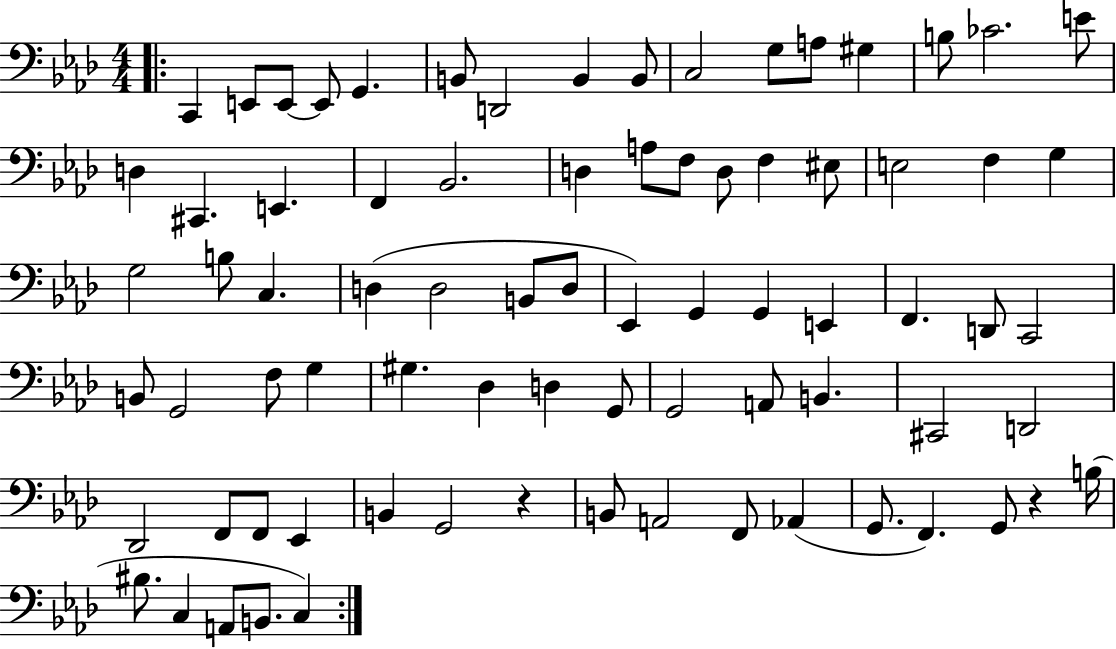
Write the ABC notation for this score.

X:1
T:
M:4/4
L:1/8
K:Ab clef=bass
|: C,,2 =E,, =E,,- =E,, G,,3 | =B,, =D,,4 =B,,2 =B,, | C,4 G, =A, ^G,2 | =B, _C6 =E |
=D,2 ^C,,3 =E,,3 | F,,2 B,,6 | =D,2 =A, F, =D, F,2 ^E, | =E,4 F,2 G,2 |
G,4 =B, C,3 | (=D,2 =D,4 =B,, =D, | E,,2) G,,2 G,,2 =E,,2 | F,,3 =D,, C,,4 |
=B,, G,,4 F, G,2 | ^G,3 D,2 =D,2 =G,, | G,,4 =A,, =B,,3 | ^C,,4 =D,,4 |
D,,4 F,, F,, E,,2 | =B,,2 G,,4 z2 | =B,, =A,,4 F,, (_A,,2 | G,,3/2 F,,3) G,, z2 (=B,/2 |
^B,3/2 C,2 =A,, =B,,3/2 C,2) :|